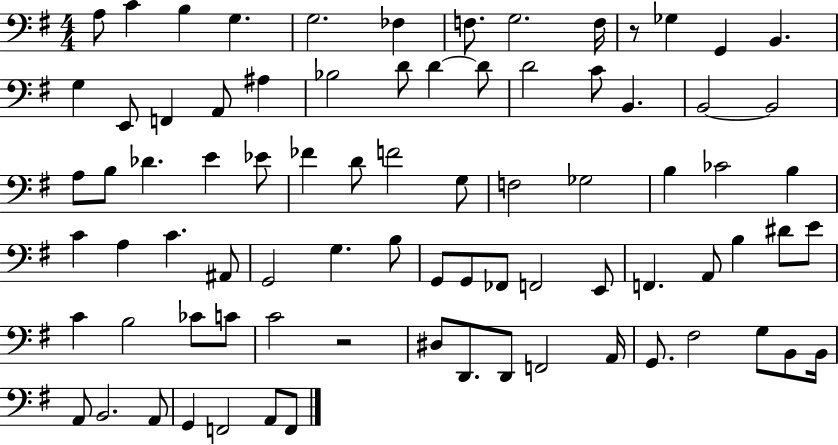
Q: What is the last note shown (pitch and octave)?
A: F2